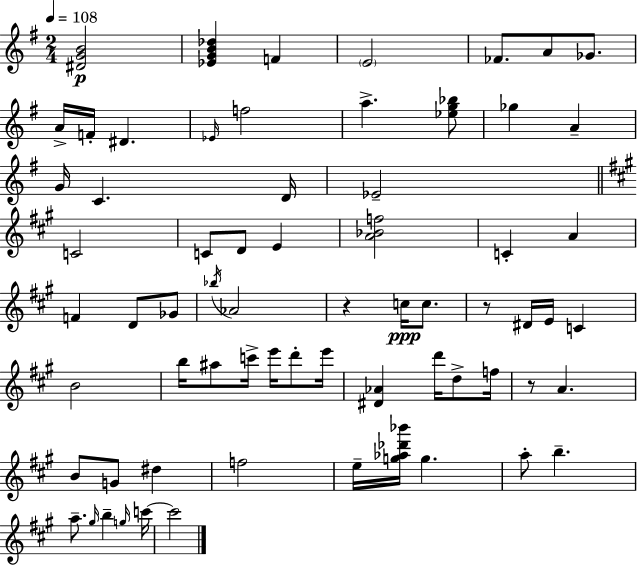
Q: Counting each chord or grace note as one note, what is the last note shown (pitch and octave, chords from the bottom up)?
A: C6